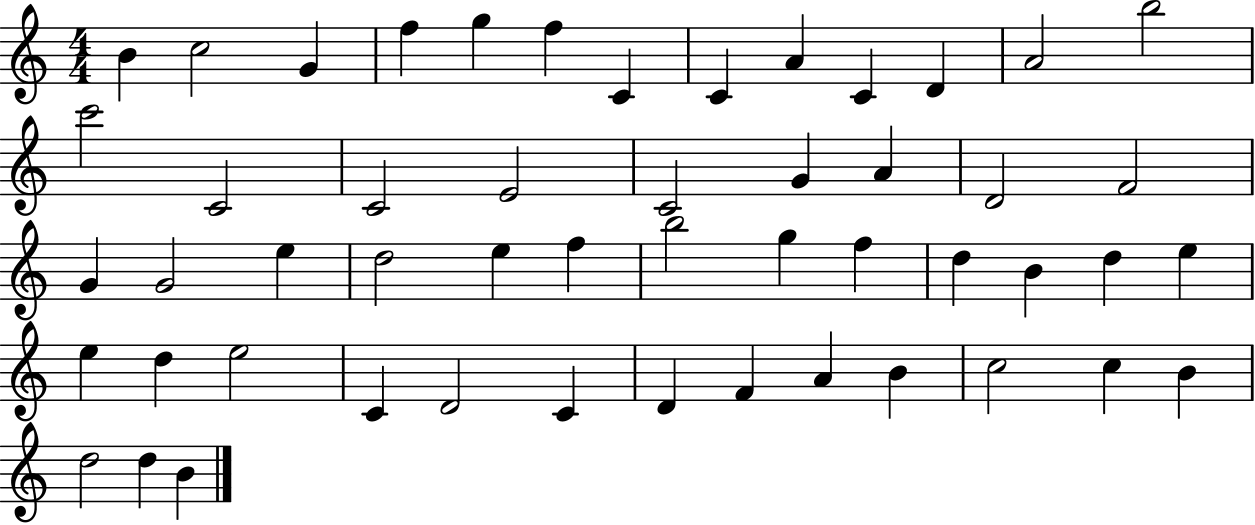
{
  \clef treble
  \numericTimeSignature
  \time 4/4
  \key c \major
  b'4 c''2 g'4 | f''4 g''4 f''4 c'4 | c'4 a'4 c'4 d'4 | a'2 b''2 | \break c'''2 c'2 | c'2 e'2 | c'2 g'4 a'4 | d'2 f'2 | \break g'4 g'2 e''4 | d''2 e''4 f''4 | b''2 g''4 f''4 | d''4 b'4 d''4 e''4 | \break e''4 d''4 e''2 | c'4 d'2 c'4 | d'4 f'4 a'4 b'4 | c''2 c''4 b'4 | \break d''2 d''4 b'4 | \bar "|."
}